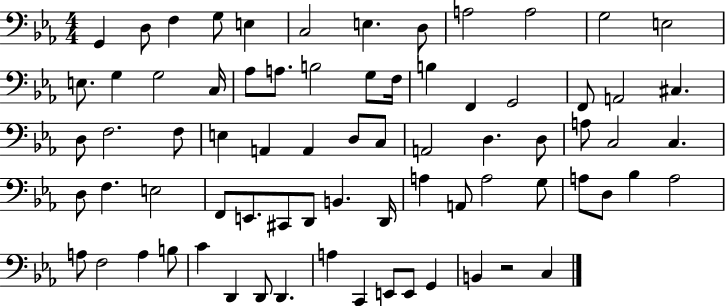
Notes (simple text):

G2/q D3/e F3/q G3/e E3/q C3/h E3/q. D3/e A3/h A3/h G3/h E3/h E3/e. G3/q G3/h C3/s Ab3/e A3/e. B3/h G3/e F3/s B3/q F2/q G2/h F2/e A2/h C#3/q. D3/e F3/h. F3/e E3/q A2/q A2/q D3/e C3/e A2/h D3/q. D3/e A3/e C3/h C3/q. D3/e F3/q. E3/h F2/e E2/e. C#2/e D2/e B2/q. D2/s A3/q A2/e A3/h G3/e A3/e D3/e Bb3/q A3/h A3/e F3/h A3/q B3/e C4/q D2/q D2/e D2/q. A3/q C2/q E2/e E2/e G2/q B2/q R/h C3/q